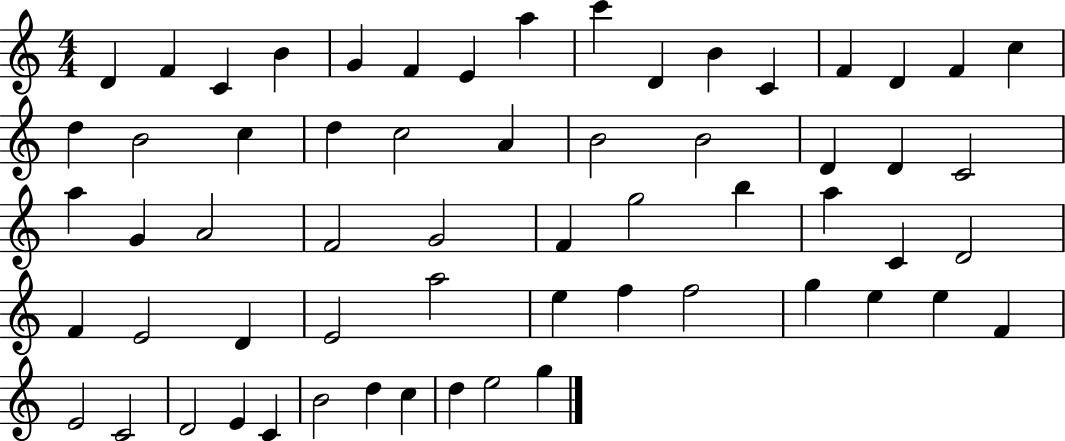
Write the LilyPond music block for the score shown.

{
  \clef treble
  \numericTimeSignature
  \time 4/4
  \key c \major
  d'4 f'4 c'4 b'4 | g'4 f'4 e'4 a''4 | c'''4 d'4 b'4 c'4 | f'4 d'4 f'4 c''4 | \break d''4 b'2 c''4 | d''4 c''2 a'4 | b'2 b'2 | d'4 d'4 c'2 | \break a''4 g'4 a'2 | f'2 g'2 | f'4 g''2 b''4 | a''4 c'4 d'2 | \break f'4 e'2 d'4 | e'2 a''2 | e''4 f''4 f''2 | g''4 e''4 e''4 f'4 | \break e'2 c'2 | d'2 e'4 c'4 | b'2 d''4 c''4 | d''4 e''2 g''4 | \break \bar "|."
}